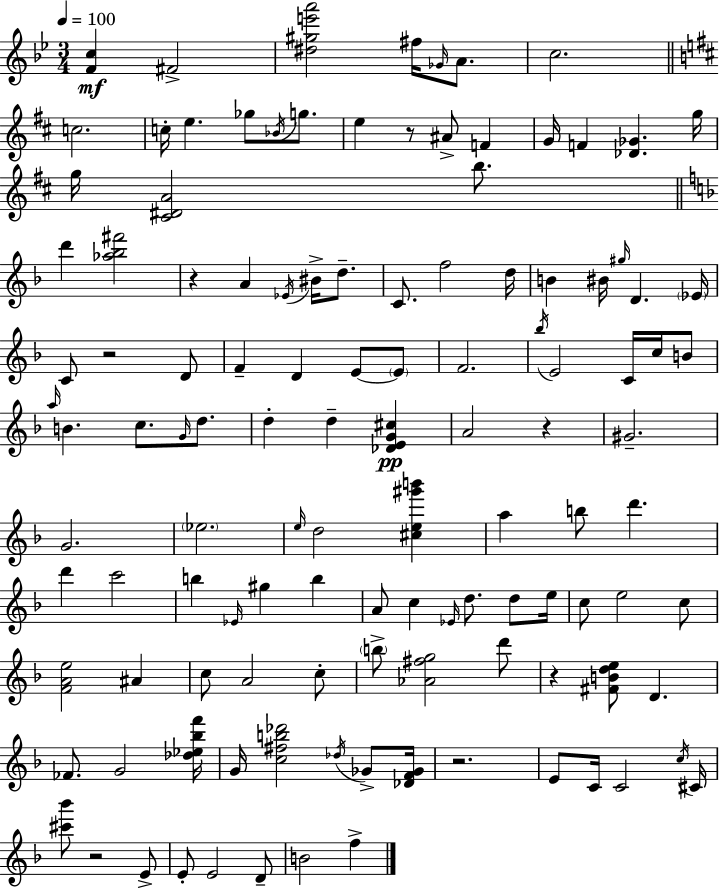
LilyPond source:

{
  \clef treble
  \numericTimeSignature
  \time 3/4
  \key g \minor
  \tempo 4 = 100
  <f' c''>4\mf fis'2-> | <dis'' gis'' e''' a'''>2 fis''16 \grace { ges'16 } a'8. | c''2. | \bar "||" \break \key b \minor c''2. | c''16-. e''4. ges''8 \acciaccatura { bes'16 } g''8. | e''4 r8 ais'8-> f'4 | g'16 f'4 <des' ges'>4. g''16 | \break g''16 <cis' dis' a'>2 b''8. | \bar "||" \break \key d \minor d'''4 <aes'' bes'' fis'''>2 | r4 a'4 \acciaccatura { ees'16 } bis'16-> d''8.-- | c'8. f''2 d''16 | b'4 bis'16 \grace { gis''16 } d'4. \parenthesize ees'16 | \break c'8 r2 d'8 | f'4-- d'4 e'8~ \parenthesize e'8 | f'2. | \acciaccatura { bes''16 } e'2 c'16 c''16 b'8 | \break \grace { a''16 } b'4. c''8. \grace { g'16 } d''8. | d''4-. d''4-- <des' e' g' cis''>4\pp | a'2 r4 | gis'2.-- | \break g'2. | \parenthesize ees''2. | \grace { e''16 } d''2 <cis'' e'' gis''' b'''>4 | a''4 b''8 d'''4. | \break d'''4 c'''2 | b''4 \grace { ees'16 } gis''4 b''4 | a'8 c''4 \grace { ees'16 } d''8. d''8 e''16 | c''8 e''2 c''8 | \break <f' a' e''>2 ais'4 | c''8 a'2 c''8-. | \parenthesize b''8-> <aes' fis'' g''>2 d'''8 | r4 <fis' b' d'' e''>8 d'4. | \break fes'8. g'2 <des'' ees'' bes'' f'''>16 | g'16 <c'' fis'' b'' des'''>2 \acciaccatura { des''16 } ges'8-> <des' f' ges'>16 | r2. | e'8 c'16 c'2 \acciaccatura { c''16 } cis'16 | \break <cis''' bes'''>8 r2 e'8-> | e'8-. e'2 d'8-- | b'2 f''4-> | \bar "|."
}